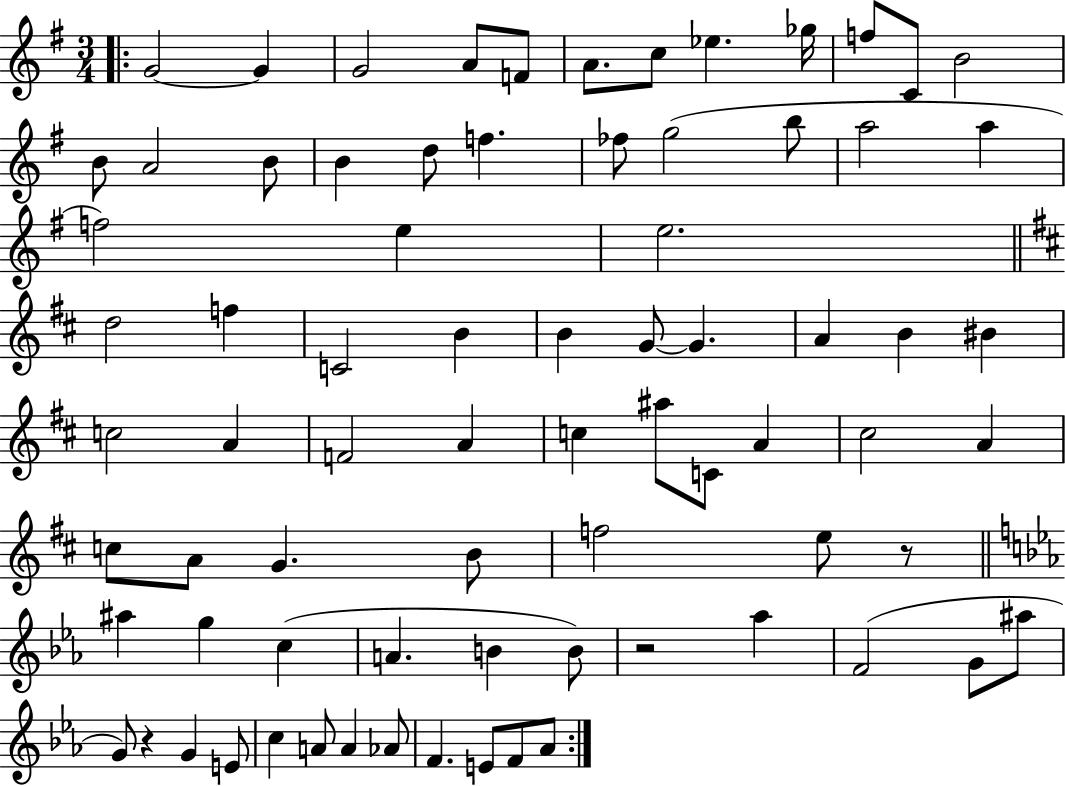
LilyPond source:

{
  \clef treble
  \numericTimeSignature
  \time 3/4
  \key g \major
  \repeat volta 2 { \bar ".|:" g'2~ g'4 | g'2 a'8 f'8 | a'8. c''8 ees''4. ges''16 | f''8 c'8 b'2 | \break b'8 a'2 b'8 | b'4 d''8 f''4. | fes''8 g''2( b''8 | a''2 a''4 | \break f''2) e''4 | e''2. | \bar "||" \break \key b \minor d''2 f''4 | c'2 b'4 | b'4 g'8~ g'4. | a'4 b'4 bis'4 | \break c''2 a'4 | f'2 a'4 | c''4 ais''8 c'8 a'4 | cis''2 a'4 | \break c''8 a'8 g'4. b'8 | f''2 e''8 r8 | \bar "||" \break \key ees \major ais''4 g''4 c''4( | a'4. b'4 b'8) | r2 aes''4 | f'2( g'8 ais''8 | \break g'8) r4 g'4 e'8 | c''4 a'8 a'4 aes'8 | f'4. e'8 f'8 aes'8 | }
}